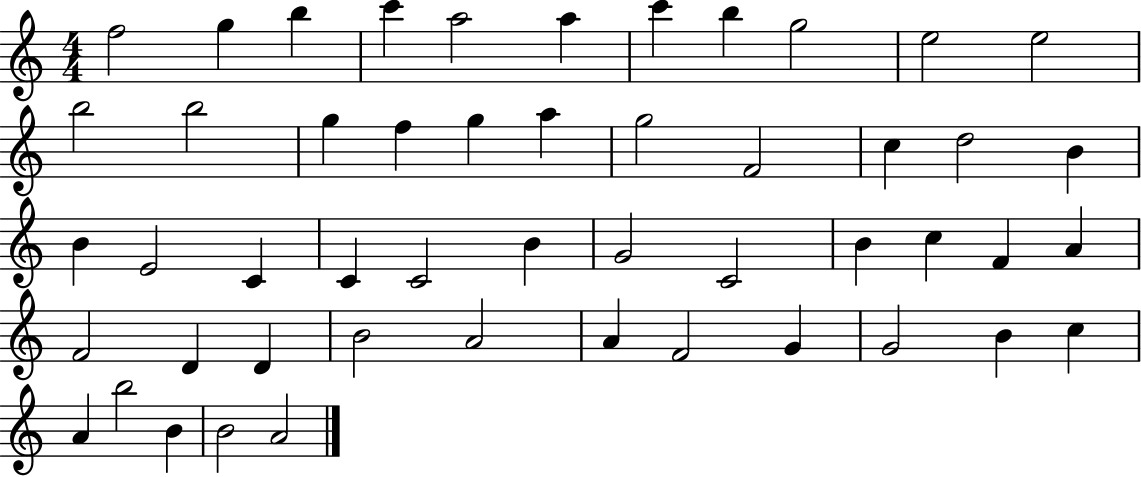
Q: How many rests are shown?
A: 0